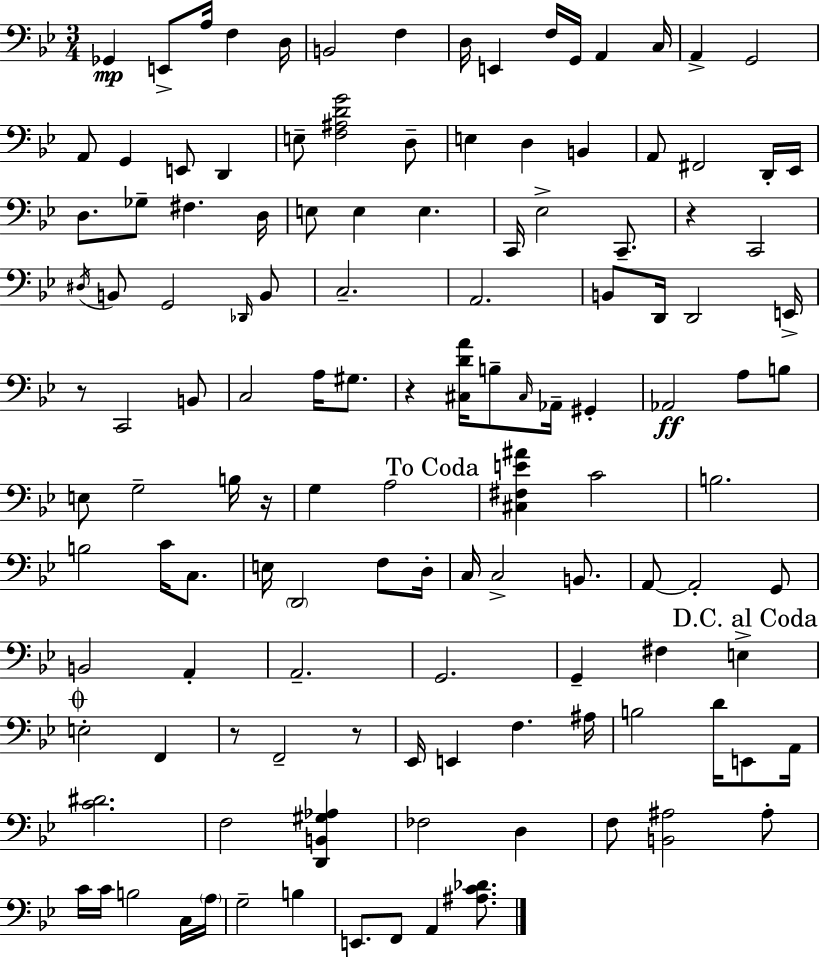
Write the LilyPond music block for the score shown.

{
  \clef bass
  \numericTimeSignature
  \time 3/4
  \key bes \major
  ges,4\mp e,8-> a16 f4 d16 | b,2 f4 | d16 e,4 f16 g,16 a,4 c16 | a,4-> g,2 | \break a,8 g,4 e,8 d,4 | e8-- <f ais d' g'>2 d8-- | e4 d4 b,4 | a,8 fis,2 d,16-. ees,16 | \break d8. ges8-- fis4. d16 | e8 e4 e4. | c,16 ees2-> c,8.-- | r4 c,2 | \break \acciaccatura { dis16 } b,8 g,2 \grace { des,16 } b,8 | c2.-- | a,2. | b,8 d,16 d,2 e,16-> | \break r8 c,2 b,8 | c2 a16 gis8. | r4 <cis d' a'>16 b8-- \grace { cis16 } aes,16-- gis,4-. | aes,2\ff a8 b8 | \break e8 g2-- b16 r16 | g4 a2 | \once \override Score.RehearsalMark.break-visibility = #begin-of-line-invisible \once \override Score.RehearsalMark.self-alignment-X = #RIGHT \mark "To Coda" <cis fis e' ais'>4 c'2 | b2. | \break b2 c'16 c8. | e16 \parenthesize d,2 f8 d16-. | c16 c2-> b,8. | a,8~ a,2-. g,8 | \break b,2 a,4-. | a,2.-- | g,2. | g,4-- fis4 e4-> | \break \once \override Score.RehearsalMark.break-visibility = #begin-of-line-invisible \once \override Score.RehearsalMark.self-alignment-X = #RIGHT \mark "D.C. al Coda" <>^\markup { \musicglyph "scripts.coda" } e2-. f,4 | r8 f,2-- r8 | ees,16 e,4 f4. ais16 | b2 d'16 e,8 a,16 | \break <c' dis'>2. | f2 <d, b, gis aes>4 | fes2 d4 | f8 <b, ais>2 ais8-. | \break c'16 c'16 b2 c16 \parenthesize a16 | g2-- b4 | e,8. f,8 a,4 <ais c' des'>8. | \bar "|."
}